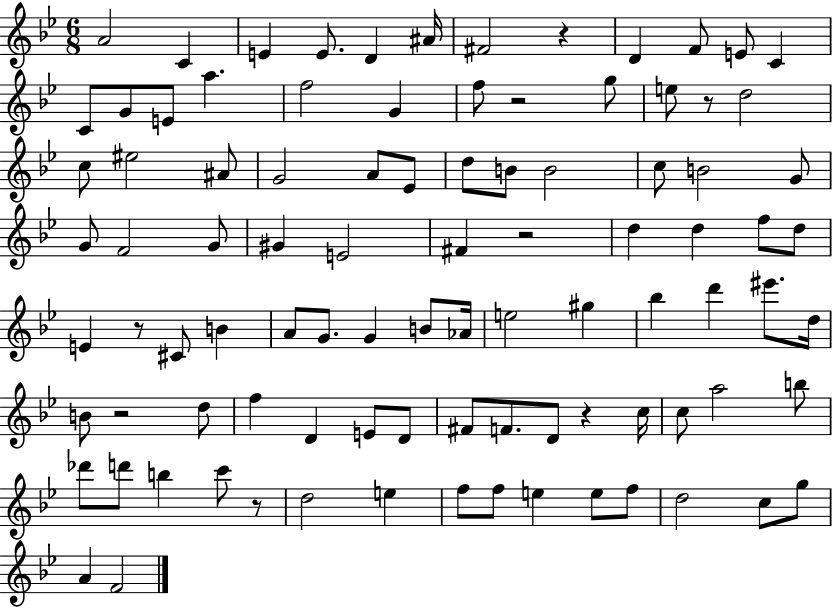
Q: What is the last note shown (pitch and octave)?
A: F4